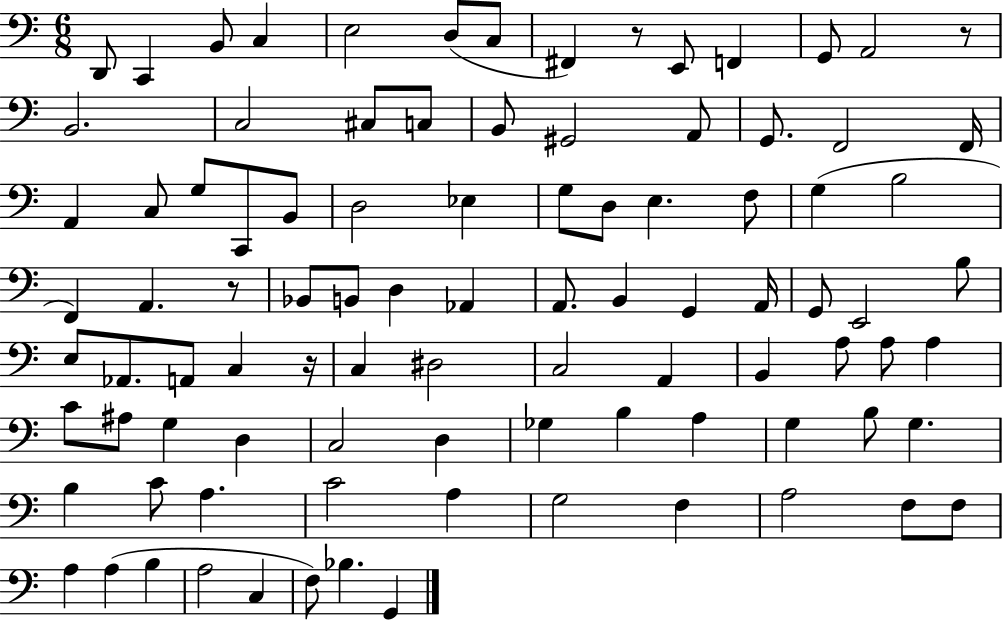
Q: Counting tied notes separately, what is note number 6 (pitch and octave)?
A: D3